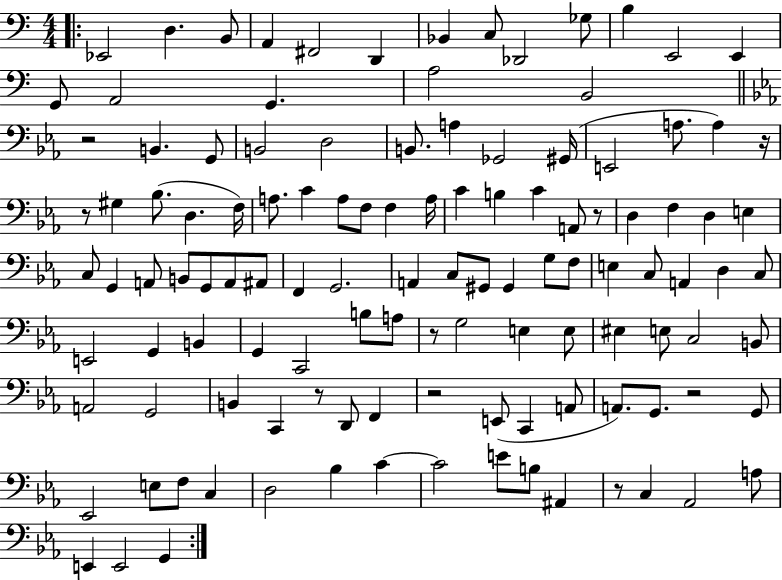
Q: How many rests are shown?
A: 9